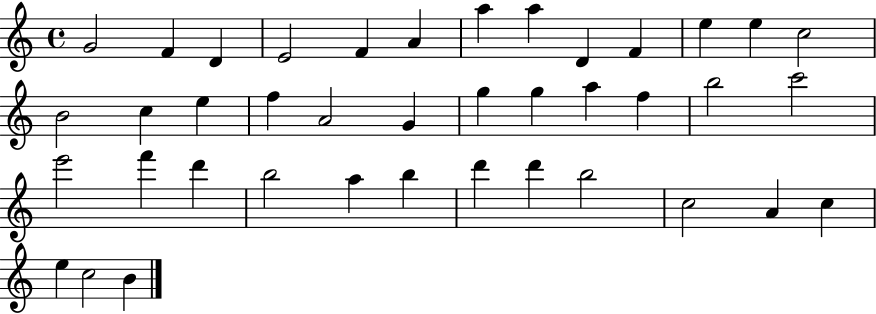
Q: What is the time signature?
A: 4/4